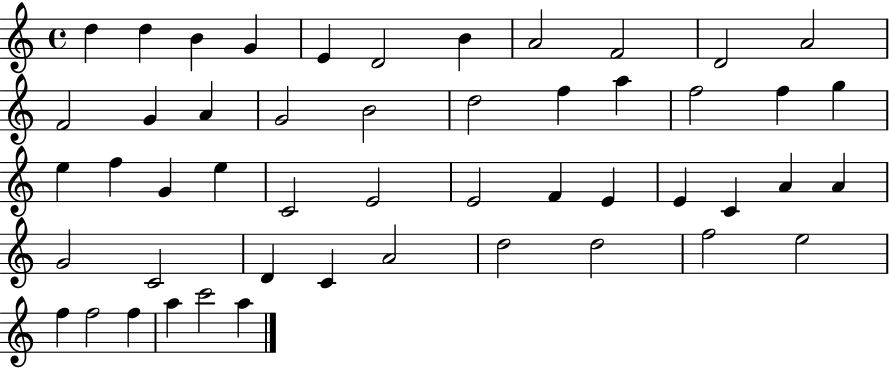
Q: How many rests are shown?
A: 0